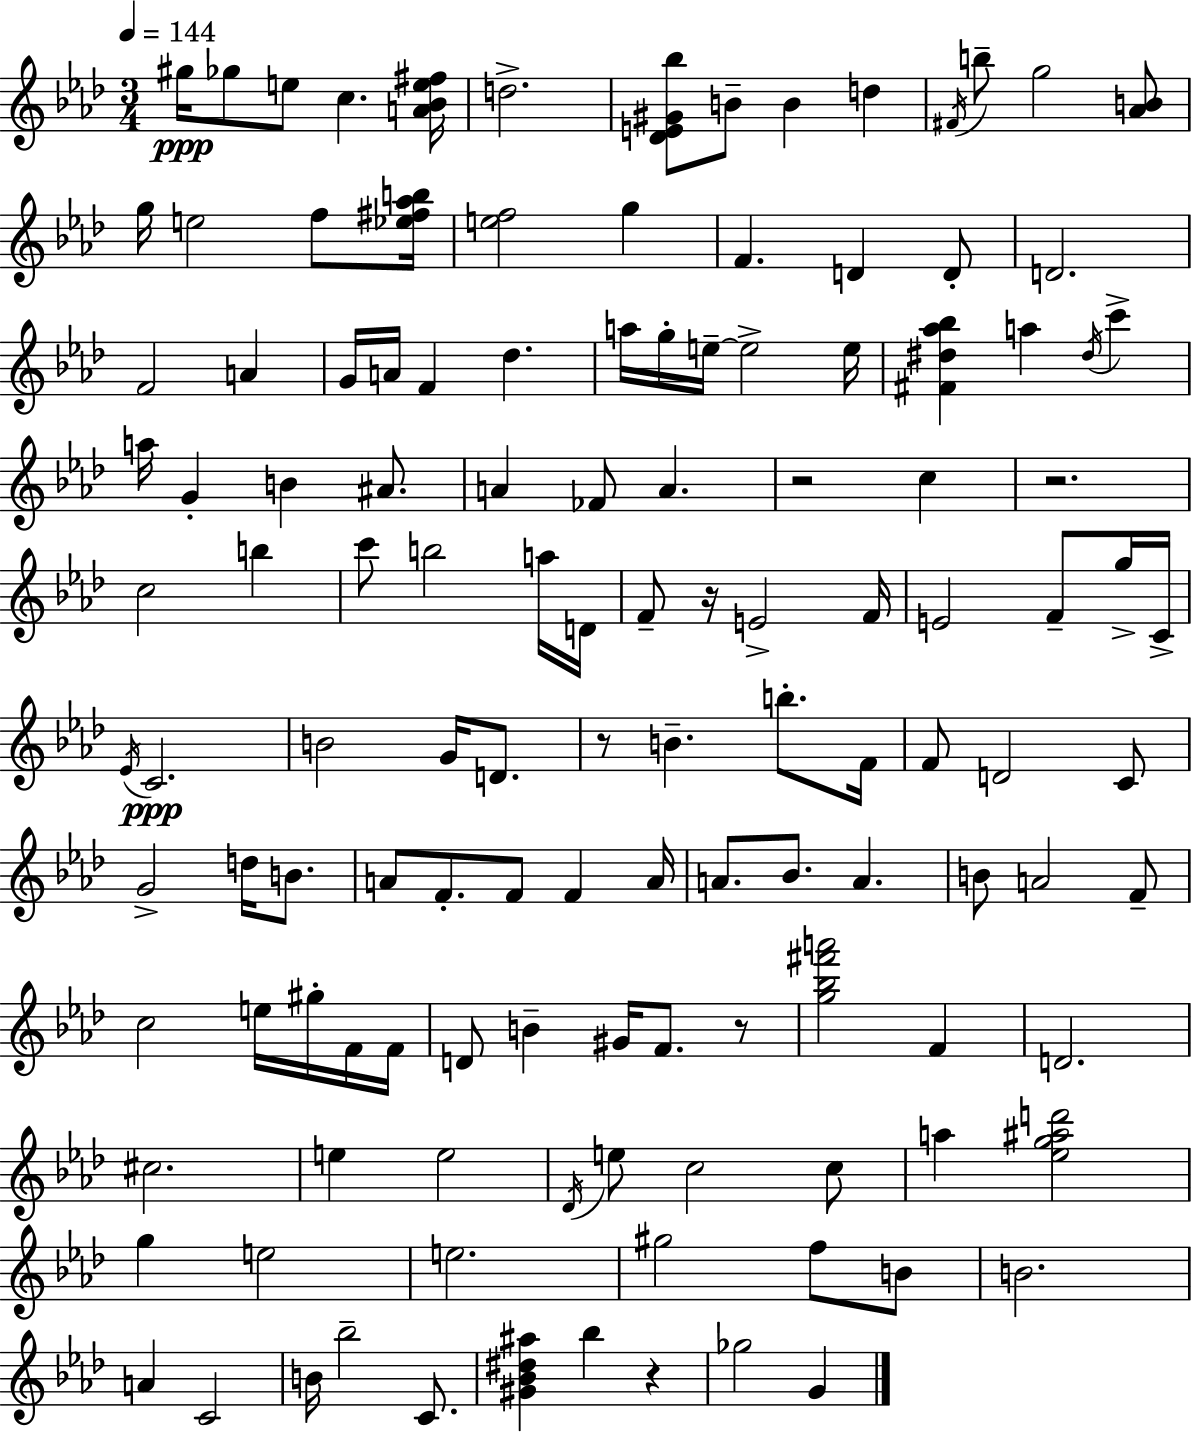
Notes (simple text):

G#5/s Gb5/e E5/e C5/q. [A4,Bb4,E5,F#5]/s D5/h. [Db4,E4,G#4,Bb5]/e B4/e B4/q D5/q {F#4/s} B5/e G5/h [Ab4,B4]/e G5/s E5/h F5/e [Eb5,F#5,Ab5,B5]/s [E5,F5]/h G5/q F4/q. D4/q D4/e D4/h. F4/h A4/q G4/s A4/s F4/q Db5/q. A5/s G5/s E5/s E5/h E5/s [F#4,D#5,Ab5,Bb5]/q A5/q {D#5/s} C6/q A5/s G4/q B4/q A#4/e. A4/q Fb4/e A4/q. R/h C5/q R/h. C5/h B5/q C6/e B5/h A5/s D4/s F4/e R/s E4/h F4/s E4/h F4/e G5/s C4/s {Eb4/s} C4/h. B4/h G4/s D4/e. R/e B4/q. B5/e. F4/s F4/e D4/h C4/e G4/h D5/s B4/e. A4/e F4/e. F4/e F4/q A4/s A4/e. Bb4/e. A4/q. B4/e A4/h F4/e C5/h E5/s G#5/s F4/s F4/s D4/e B4/q G#4/s F4/e. R/e [G5,Bb5,F#6,A6]/h F4/q D4/h. C#5/h. E5/q E5/h {Db4/s} E5/e C5/h C5/e A5/q [Eb5,G5,A#5,D6]/h G5/q E5/h E5/h. G#5/h F5/e B4/e B4/h. A4/q C4/h B4/s Bb5/h C4/e. [G#4,Bb4,D#5,A#5]/q Bb5/q R/q Gb5/h G4/q